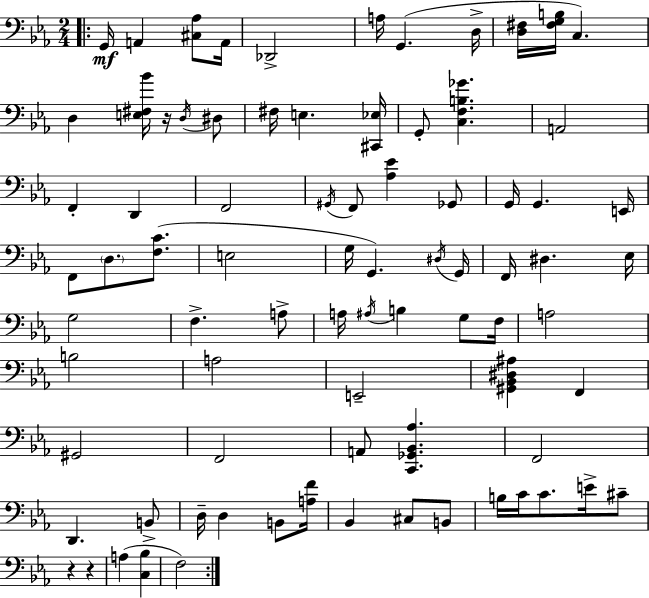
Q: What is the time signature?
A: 2/4